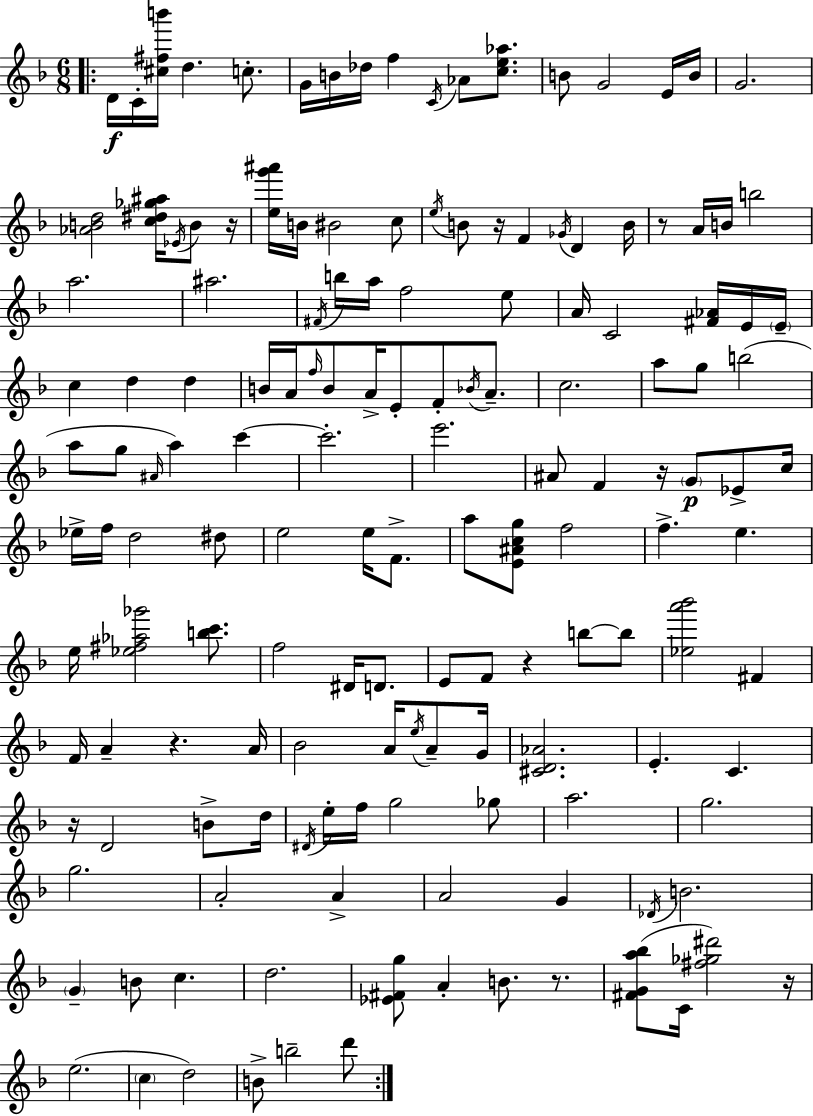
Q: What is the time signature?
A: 6/8